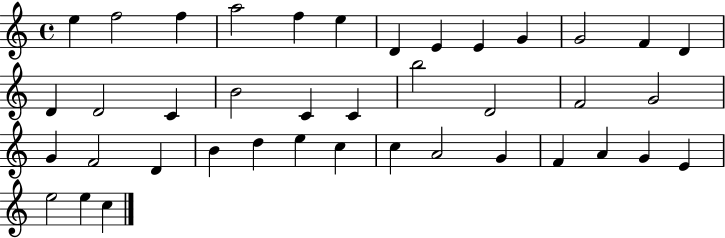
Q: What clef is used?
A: treble